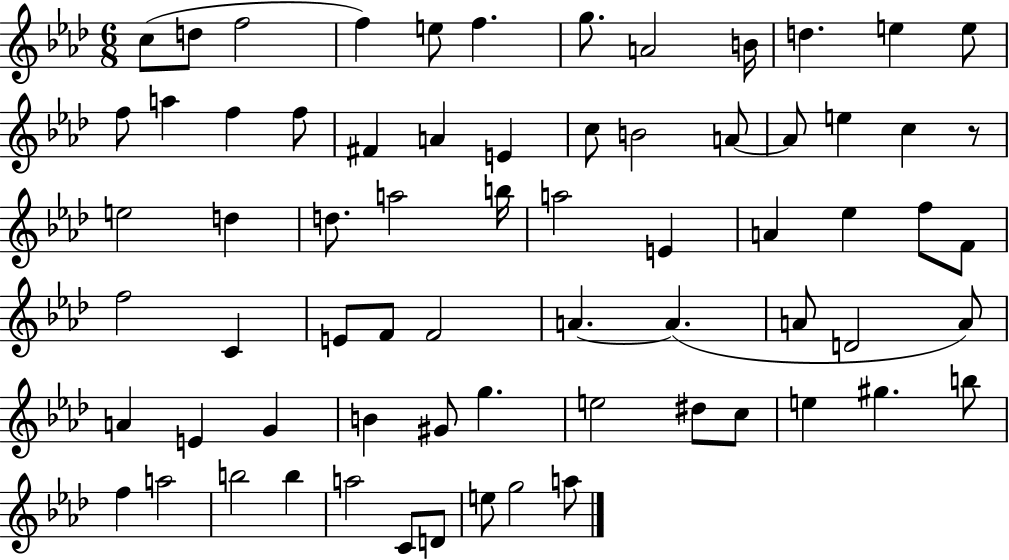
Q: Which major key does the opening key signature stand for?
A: Ab major